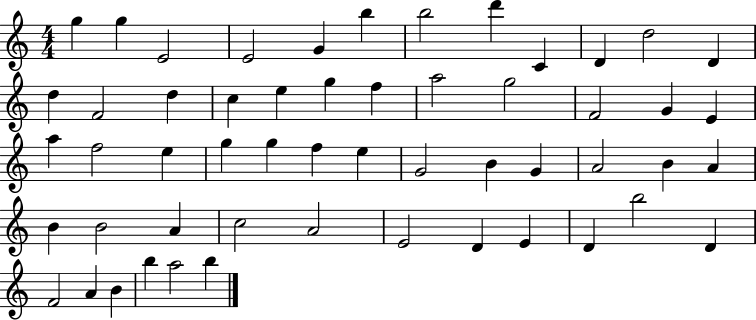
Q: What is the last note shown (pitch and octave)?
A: B5